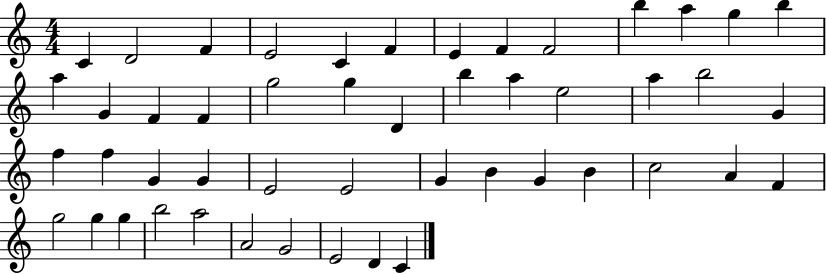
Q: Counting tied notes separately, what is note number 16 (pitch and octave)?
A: F4